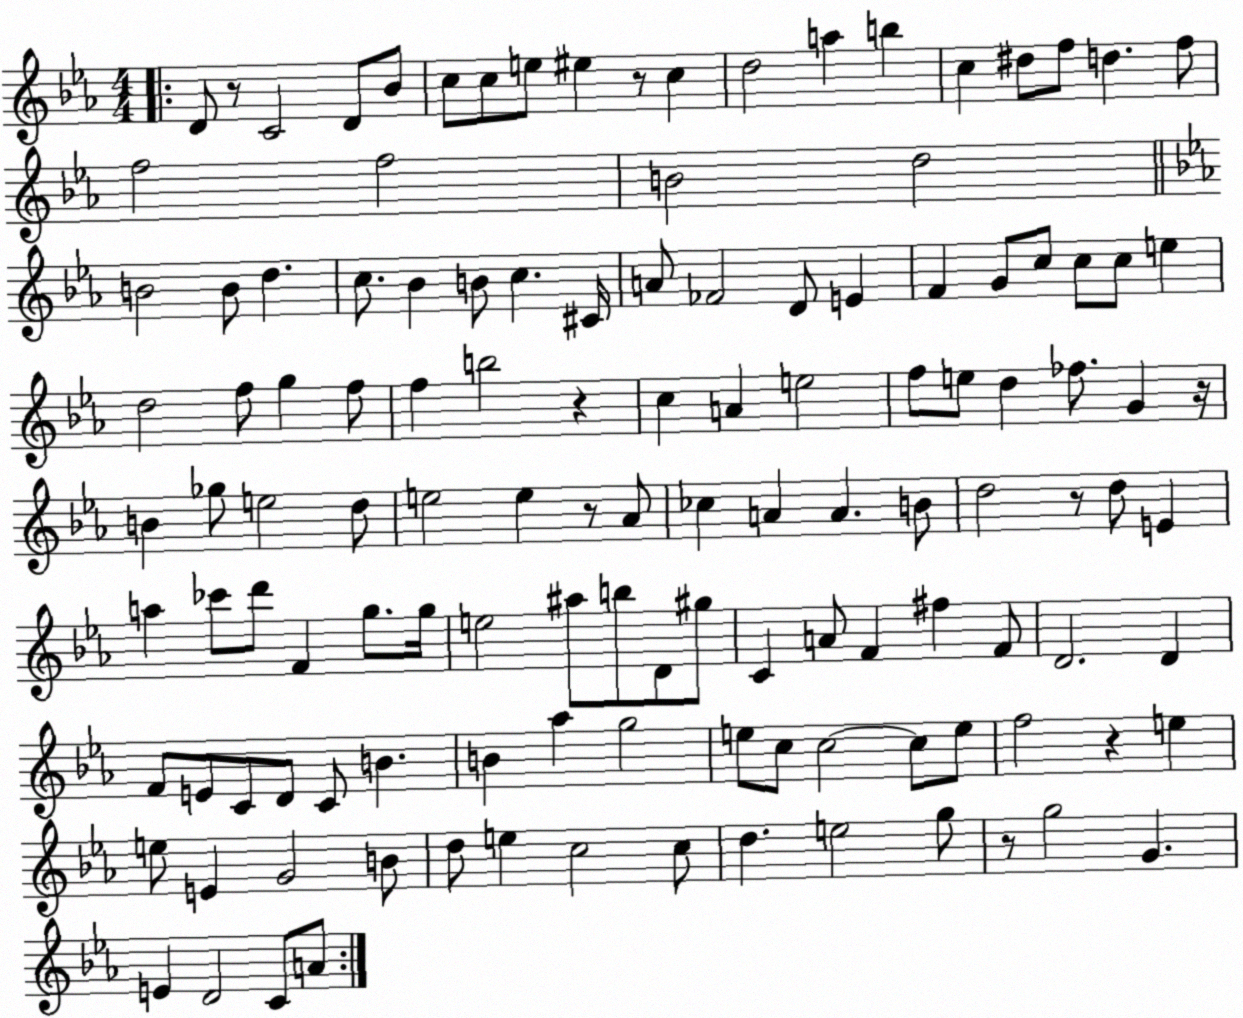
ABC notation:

X:1
T:
M:4/4
L:1/8
K:Eb
|: D z C4 D B | c c =e ^e2 z c2 | d4 =a2 =b2 | c2 ^d f =d3 f |
f4 f4 | =B4 d4 ||
K:Eb
=B4 =B d3 | c3/2 B2 =B c3 ^C/2 | =A _F4 D =E2 | F2 G c c c =e2 |
d4 f g2 f | f2 =b4 z2 | c2 =A2 =e4 | f =e d2 _f3/2 G2 z/2 |
=B2 _g =e4 d | =e4 =e2 z A | _c2 =A2 =A3 =B | d4 z d =E2 |
=a2 _c' d' F2 g3/2 g/2 | =e4 ^a =b D ^g | C2 =A F2 ^f2 =F | D6 D2 |
F =E C D C =B3 | =B2 a2 g4 | =e c c4- c =e | f4 z2 =e2 |
=e =E2 G4 =B | d =e2 c4 c | d3 =e4 g | z g4 G3 |
=E2 D4 C =A :|